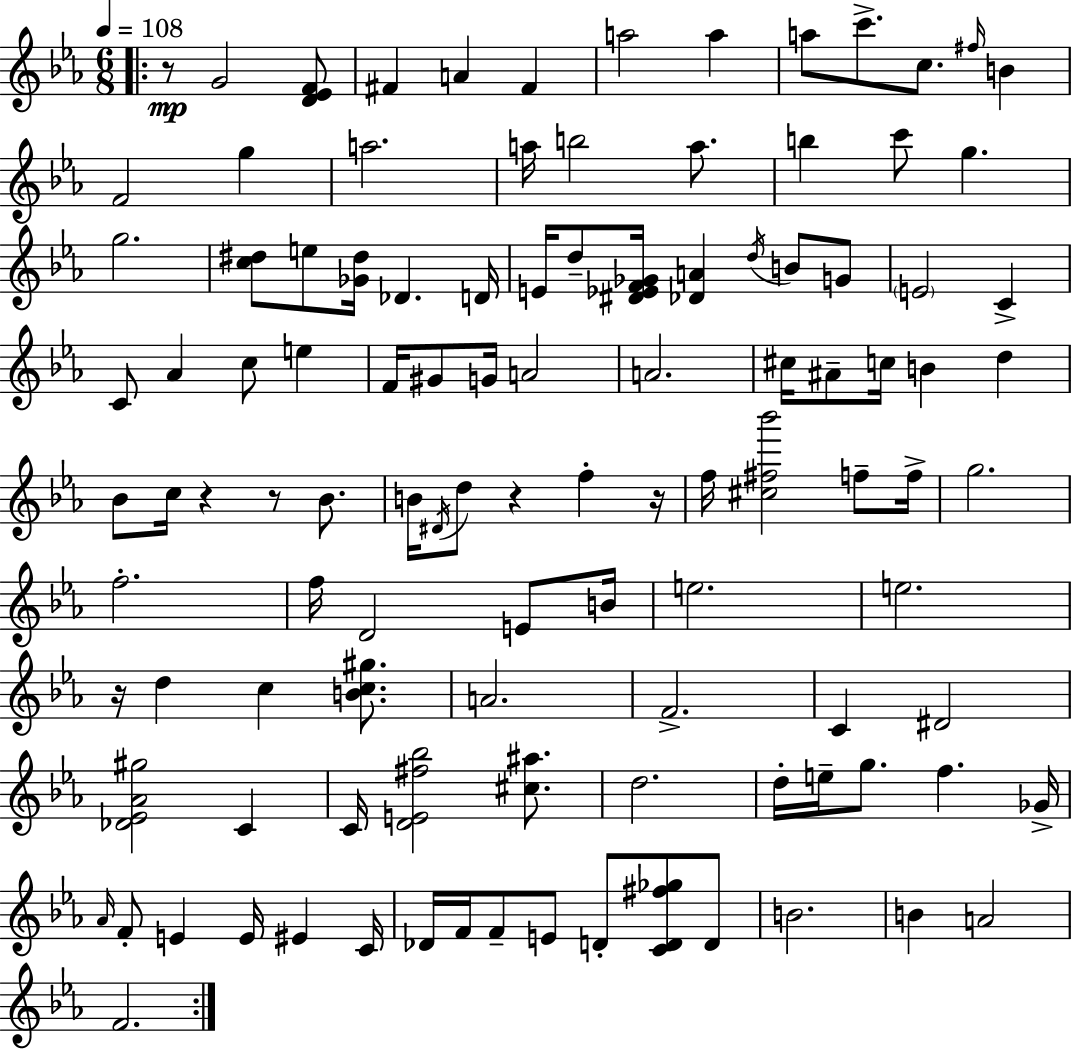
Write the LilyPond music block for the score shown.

{
  \clef treble
  \numericTimeSignature
  \time 6/8
  \key ees \major
  \tempo 4 = 108
  \repeat volta 2 { \bar ".|:" r8\mp g'2 <d' ees' f'>8 | fis'4 a'4 fis'4 | a''2 a''4 | a''8 c'''8.-> c''8. \grace { fis''16 } b'4 | \break f'2 g''4 | a''2. | a''16 b''2 a''8. | b''4 c'''8 g''4. | \break g''2. | <c'' dis''>8 e''8 <ges' dis''>16 des'4. d'16 | e'16 d''8-- <dis' ees' f' ges'>16 <des' a'>4 \acciaccatura { d''16 } b'8 g'8 | \parenthesize e'2 c'4-> | \break c'8 aes'4 c''8 e''4 | f'16 gis'8 g'16 a'2 | a'2. | cis''16 ais'8-- c''16 b'4 d''4 | \break bes'8 c''16 r4 r8 bes'8. | b'16 \acciaccatura { dis'16 } d''8 r4 f''4-. r16 | f''16 <cis'' fis'' bes'''>2 f''8-- f''16-> | g''2. | \break f''2.-. | f''16 d'2 e'8 b'16 | e''2. | e''2. | \break r16 d''4 c''4 <b' c'' gis''>8. | a'2. | f'2.-> | c'4 dis'2 | \break <des' ees' aes' gis''>2 c'4 | c'16 <d' e' fis'' bes''>2 <cis'' ais''>8. | d''2. | d''16-. e''16-- g''8. f''4. ges'16-> | \break \grace { aes'16 } f'8-. e'4 e'16 eis'4 c'16 | des'16 f'16 f'8-- e'8 d'8-. <c' d' fis'' ges''>8 d'8 | b'2. | b'4 a'2 | \break f'2. | }
}